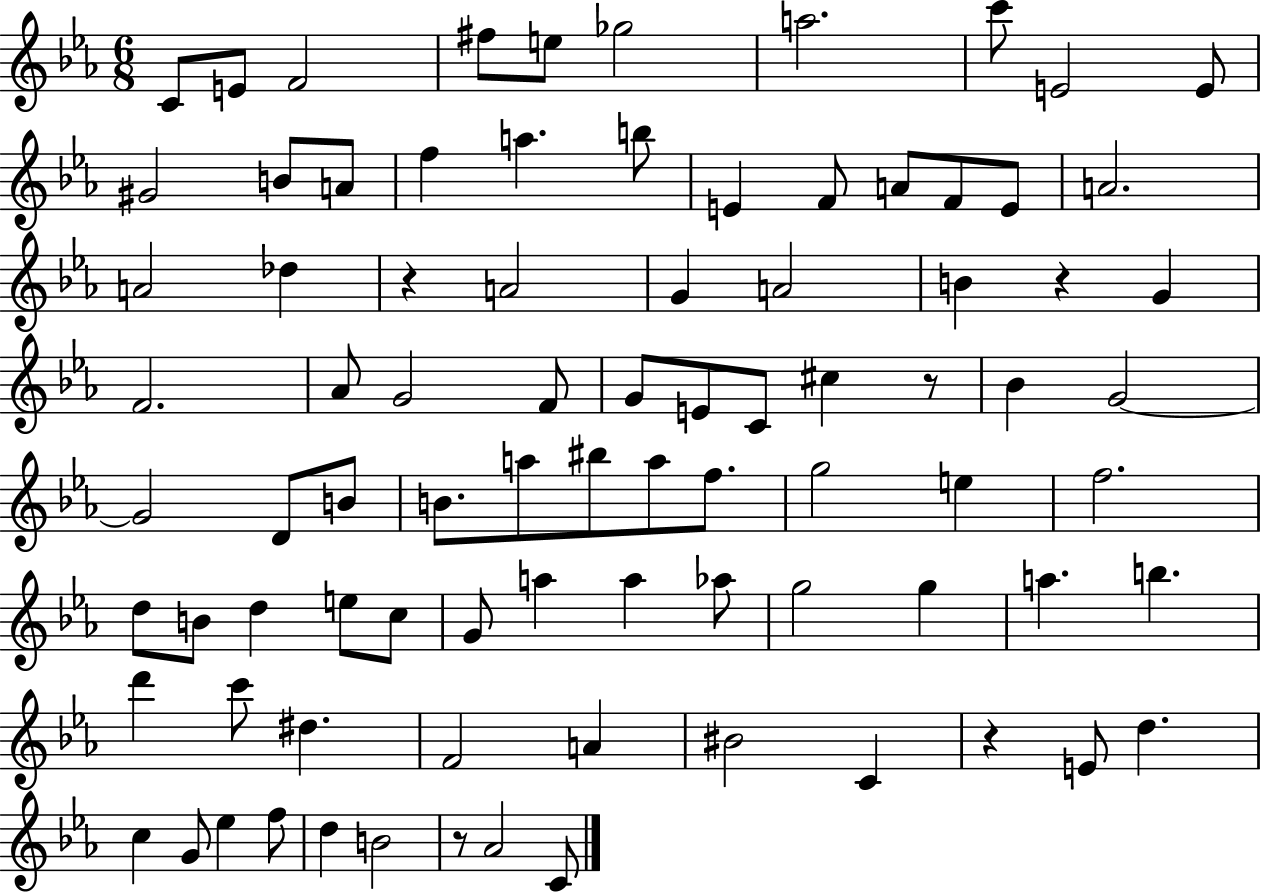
X:1
T:
M:6/8
L:1/8
K:Eb
C =E F4 | ^f =e _g4 | =a6 | c' =E4 =E |
^G4 =B =A | f2 =a3 =b | =E2 F =A F =E | =A6 |
=A4 _d2 | z2 =A4 | G2 =A4 | =B2 z2 G2 |
F6 | A G4 F | G =E C ^c2 z | B2 G4- |
G4 D =B | =B3/2 =a ^b =a f3/2 | g4 =e2 | f6 |
d =B d2 =e c | G =a2 =a2 _a | g4 g2 | =a3 =b3 |
d'2 c' ^d3 | F4 =A2 | ^B4 C2 | z2 =E d3 |
c2 G e2 f | d2 =B4 | z A4 C |]